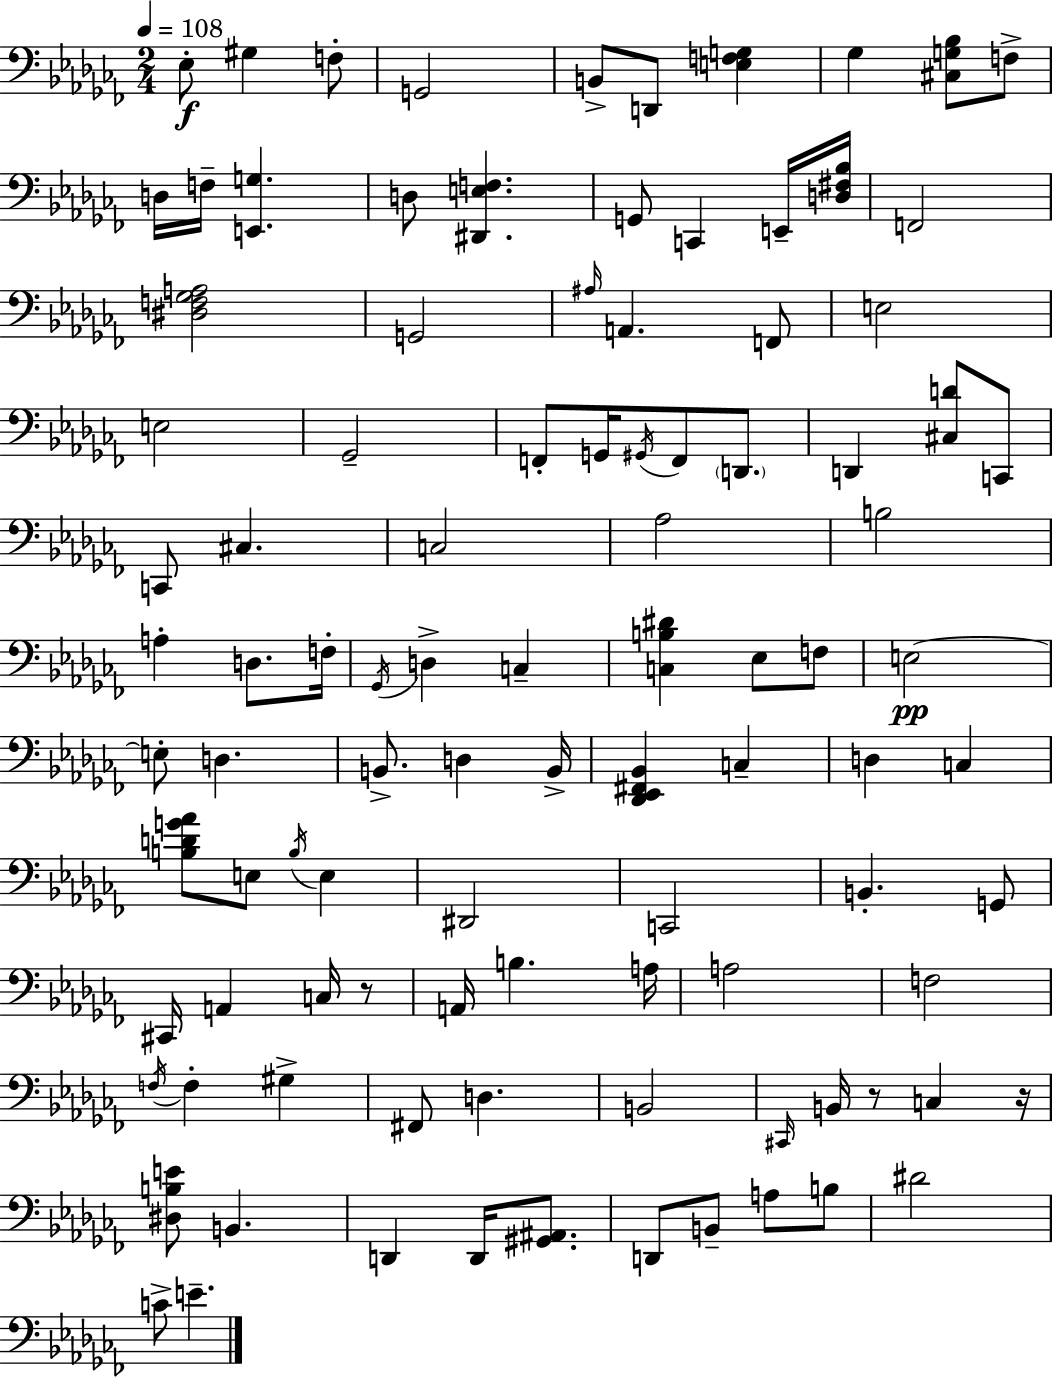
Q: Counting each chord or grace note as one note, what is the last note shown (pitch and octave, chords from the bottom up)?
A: E4